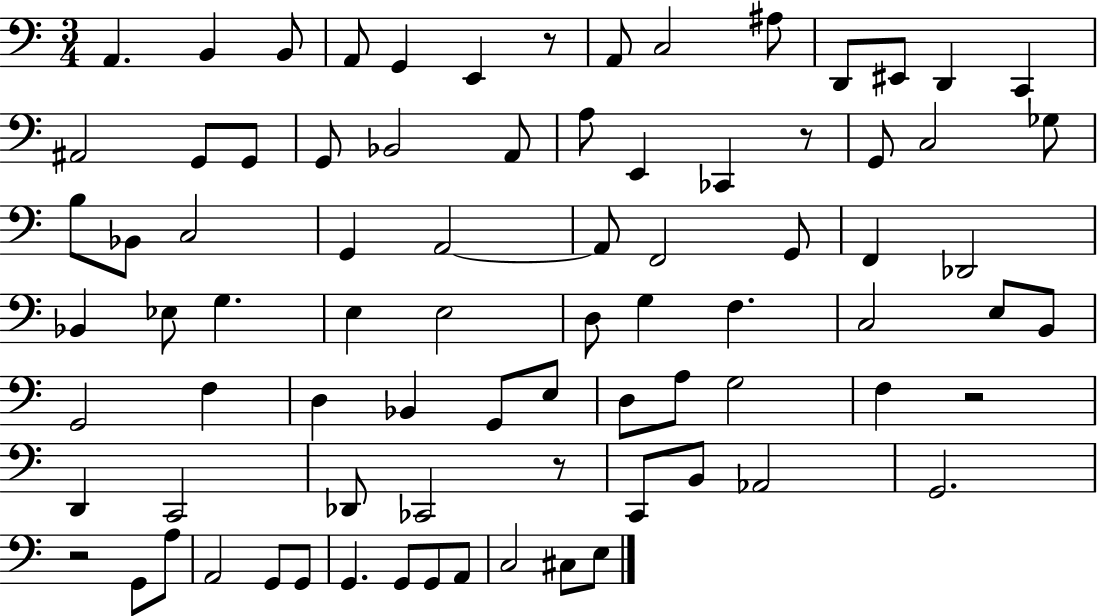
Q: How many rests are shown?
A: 5